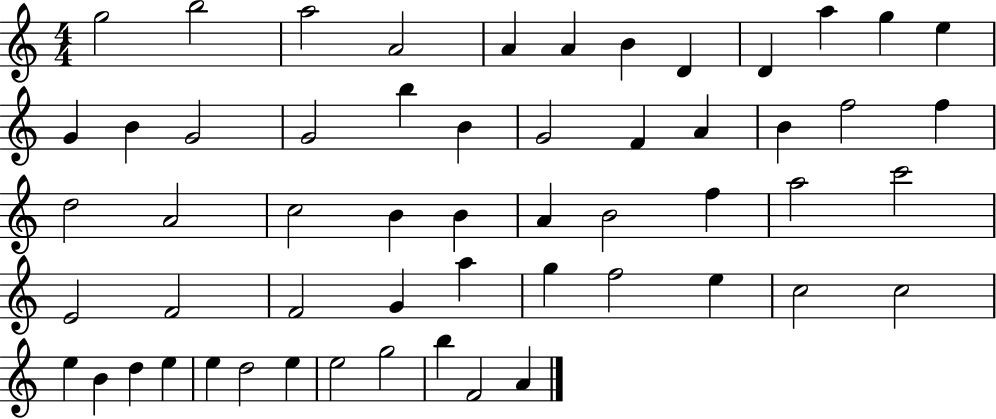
X:1
T:
M:4/4
L:1/8
K:C
g4 b4 | a4 A4 | A2 A2 B2 D2 | D2 a2 g2 e2 |
G2 B2 G4 | G4 b2 B2 | G4 F2 A2 | B2 f4 f2 |
d4 A4 | c4 B2 B2 | A2 B4 f2 | a4 c'4 |
E4 F4 | F4 G2 a2 | g2 f4 e2 | c4 c4 |
e2 B2 d2 e2 | e2 d4 e2 | e4 g4 | b2 F4 A2 |]